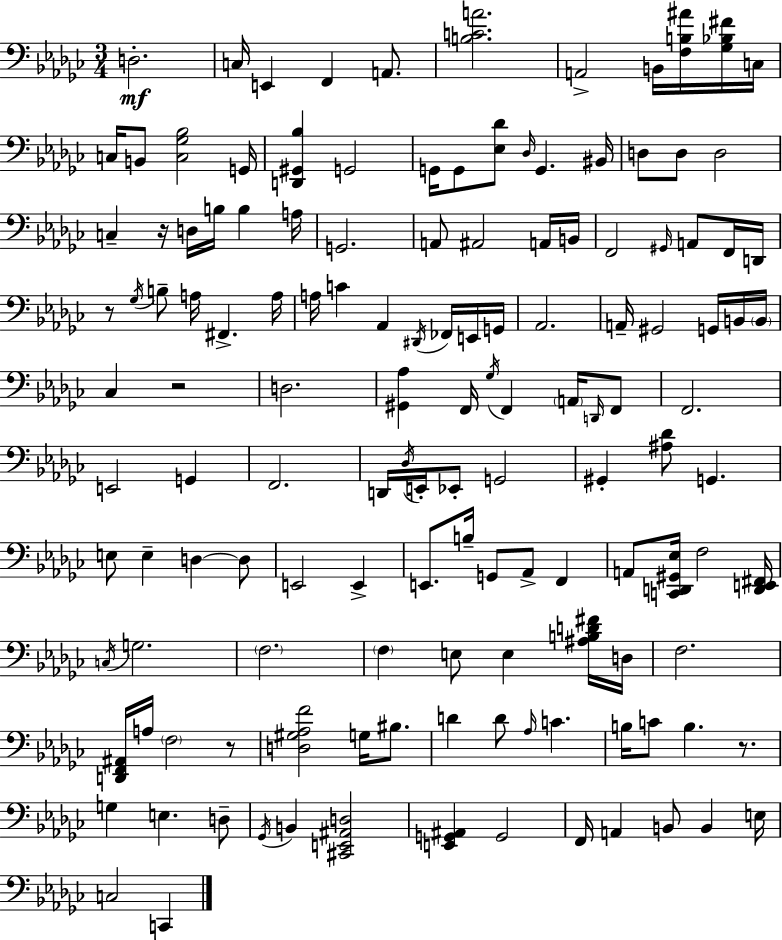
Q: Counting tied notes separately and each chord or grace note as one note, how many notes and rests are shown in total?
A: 137